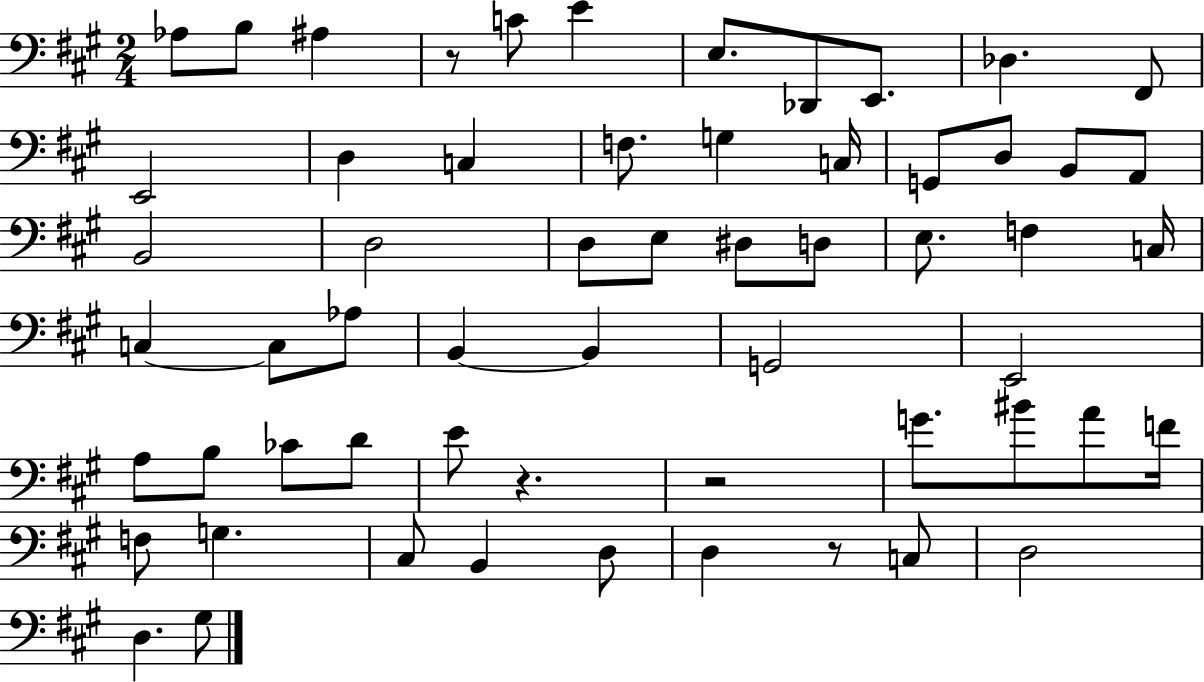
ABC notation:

X:1
T:
M:2/4
L:1/8
K:A clef=bass
_A, B, ^A,2 | z =C E2 | E,3/2 _D,, E,,3/2 | _D,3 F,, |
E,,4 | D,2 =C,2 | =F,3/2 =G,2 =C,/2 | =G,, D, B,, A,, |
B,,4 | D,4 | D, E, ^D, =D, | E,3/2 =F,2 =C,/2 |
=C,2- =C, _A, | B,,2- B,,2 | =G,,4 | E,,4 |
A, B, _C D | E z3 | z4 | =G3/2 ^B A =F/2 |
=F, =G,3 | C, B,,2 D, | D,2 z =C, | D,4 |
D,3 G, |]